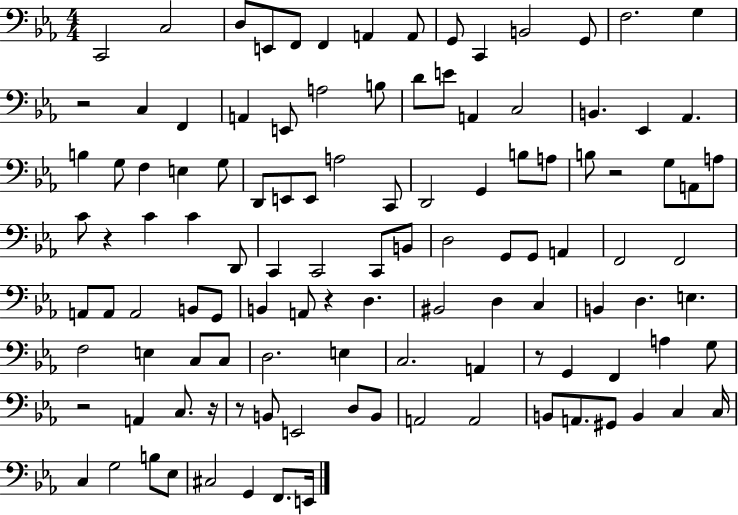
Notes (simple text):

C2/h C3/h D3/e E2/e F2/e F2/q A2/q A2/e G2/e C2/q B2/h G2/e F3/h. G3/q R/h C3/q F2/q A2/q E2/e A3/h B3/e D4/e E4/e A2/q C3/h B2/q. Eb2/q Ab2/q. B3/q G3/e F3/q E3/q G3/e D2/e E2/e E2/e A3/h C2/e D2/h G2/q B3/e A3/e B3/e R/h G3/e A2/e A3/e C4/e R/q C4/q C4/q D2/e C2/q C2/h C2/e B2/e D3/h G2/e G2/e A2/q F2/h F2/h A2/e A2/e A2/h B2/e G2/e B2/q A2/e R/q D3/q. B#2/h D3/q C3/q B2/q D3/q. E3/q. F3/h E3/q C3/e C3/e D3/h. E3/q C3/h. A2/q R/e G2/q F2/q A3/q G3/e R/h A2/q C3/e. R/s R/e B2/e E2/h D3/e B2/e A2/h A2/h B2/e A2/e. G#2/e B2/q C3/q C3/s C3/q G3/h B3/e Eb3/e C#3/h G2/q F2/e. E2/s